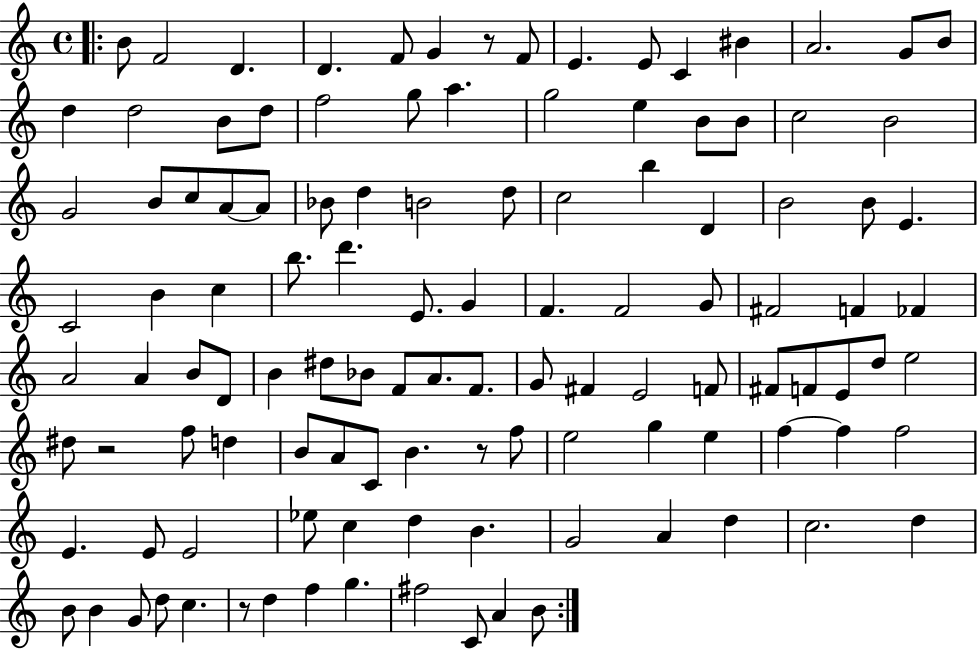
X:1
T:
M:C
L:1/8
K:C
|: B F4 D3 | D3 F G2 z F | E3 E C2 ^B2 | A6 G B |
d2 d4 B d | f4 g a3 | g4 e2 B B | c4 B4 |
G4 B c A- A | _B d2 =B4 d | c4 b2 D2 | B4 B E3 |
C4 B2 c2 | b3/2 d'3 E3/2 G2 | F3 F4 G | ^F4 =F2 _F2 |
A4 A2 B D | B2 ^d _B F A3/2 F3/2 | G ^F2 E4 =F | ^F =F E d e4 |
^d z4 f =d2 | B A C B3 z f | e4 g2 e2 | f2- f2 f4 |
E3 E E4 | _e c2 d2 B3 | G4 A2 d2 | c6 d2 |
B B2 G d c3 | z d2 f2 g3 | ^f4 C A2 B :|